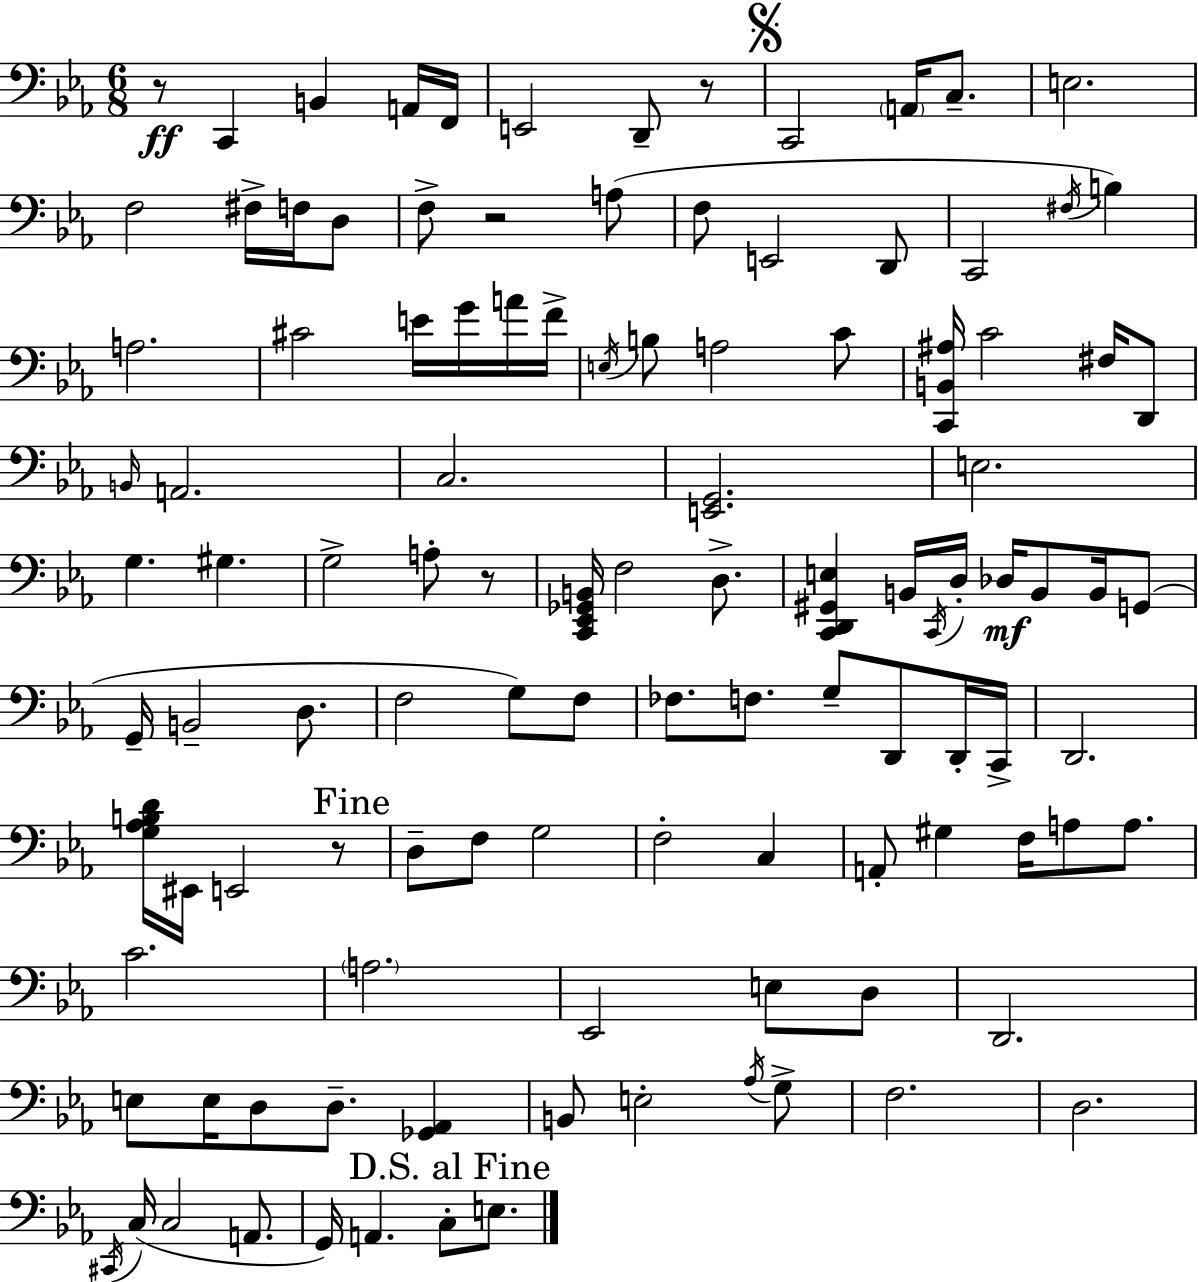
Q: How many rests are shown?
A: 5